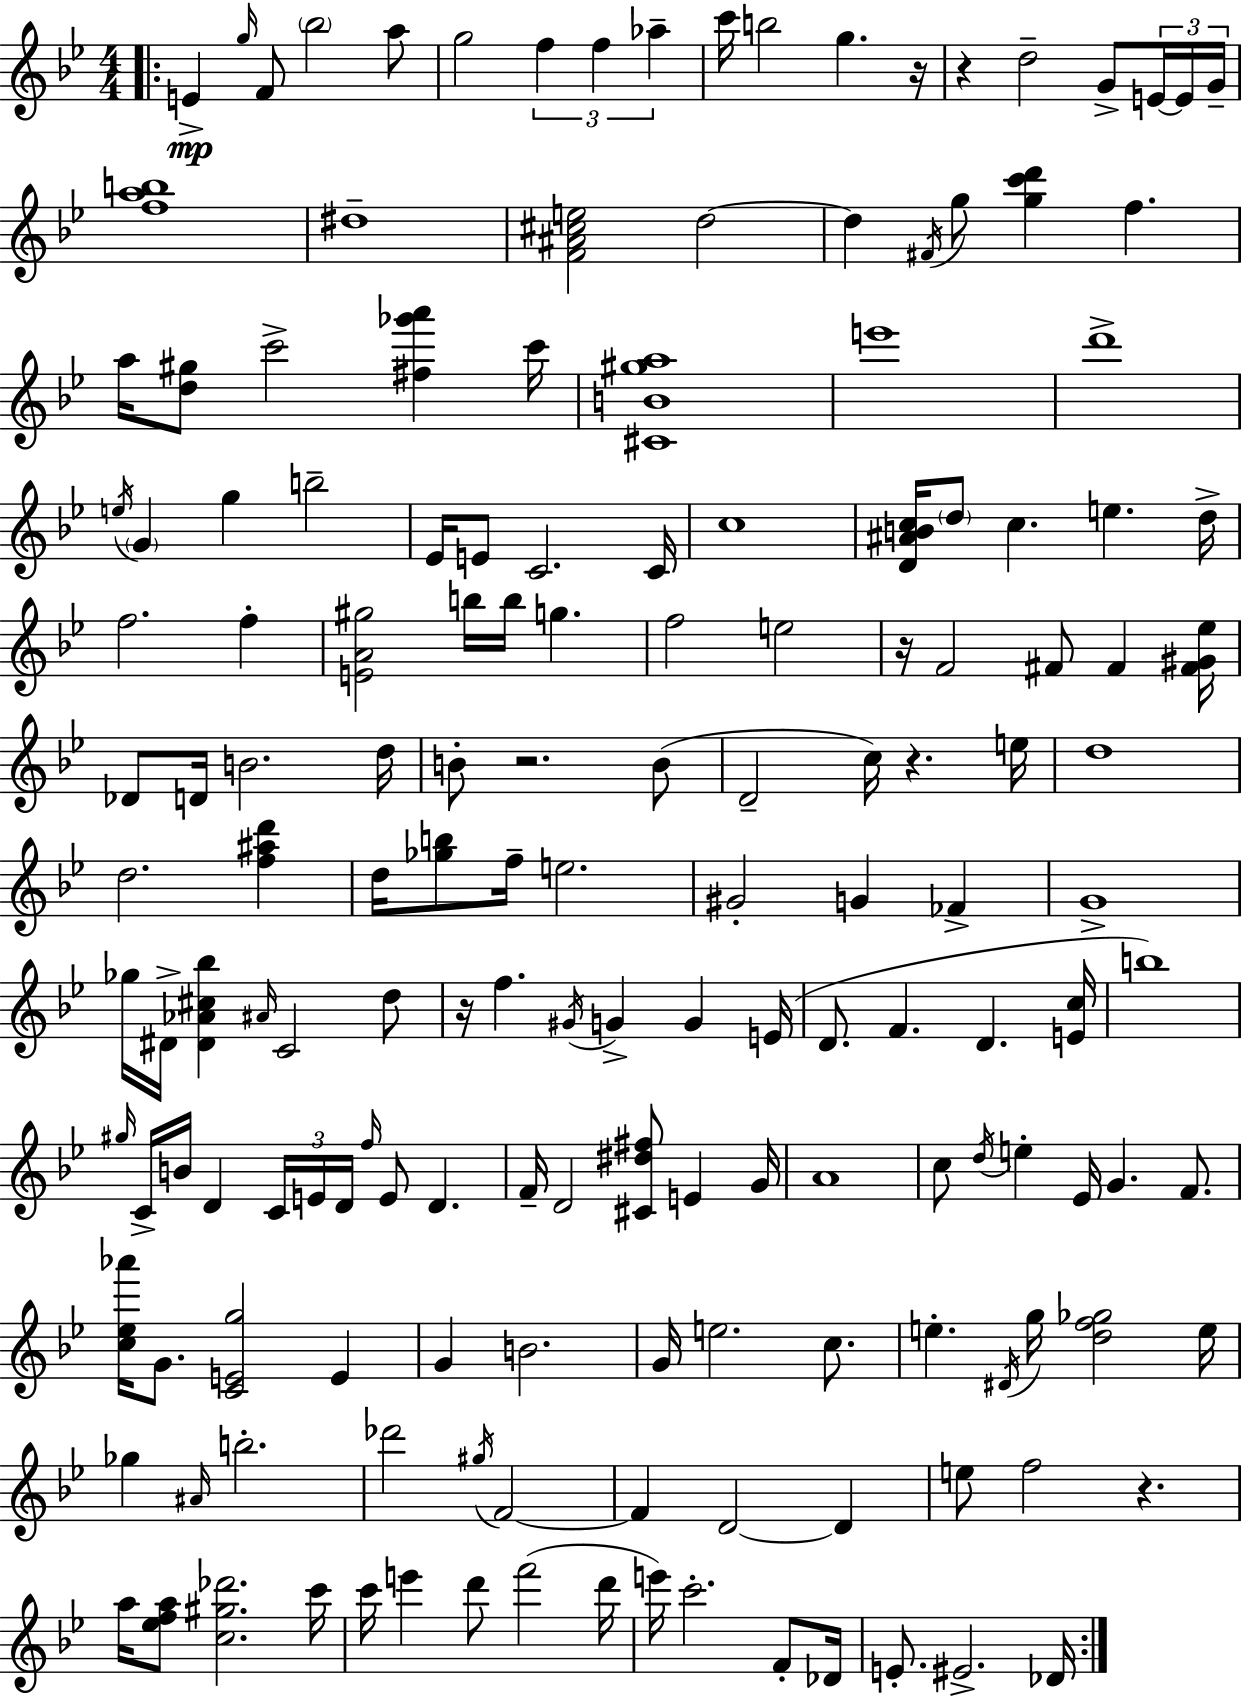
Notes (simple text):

E4/q {G5/s} F4/e Bb5/h A5/e G5/h 3(F5/q F5/q Ab5/q) C6/s B5/h G5/q. R/s R/q D5/h G4/e 3(E4/s E4/s G4/s) [F5,A5,B5]/w D#5/w [F4,A#4,C#5,E5]/h D5/h D5/q {F#4/s} G5/e [G5,C6,D6]/q F5/q. A5/s [D5,G#5]/e C6/h [F#5,Gb6,A6]/q C6/s [C#4,B4,G#5,A5]/w E6/w D6/w {E5/s} G4/q G5/q B5/h Eb4/s E4/e C4/h. C4/s C5/w [D4,A#4,B4,C5]/s D5/e C5/q. E5/q. D5/s F5/h. F5/q [E4,A4,G#5]/h B5/s B5/s G5/q. F5/h E5/h R/s F4/h F#4/e F#4/q [F#4,G#4,Eb5]/s Db4/e D4/s B4/h. D5/s B4/e R/h. B4/e D4/h C5/s R/q. E5/s D5/w D5/h. [F5,A#5,D6]/q D5/s [Gb5,B5]/e F5/s E5/h. G#4/h G4/q Fb4/q G4/w Gb5/s D#4/s [D#4,Ab4,C#5,Bb5]/q {A#4/s} C4/h D5/e R/s F5/q. {G#4/s} G4/q G4/q E4/s D4/e. F4/q. D4/q. [E4,C5]/s B5/w {G#5/s} C4/s B4/s D4/q 3(C4/s E4/s D4/s) {F5/s} E4/e D4/q. F4/s D4/h [C#4,D#5,F#5]/e E4/q G4/s A4/w C5/e {D5/s} E5/q Eb4/s G4/q. F4/e. [C5,Eb5,Ab6]/s G4/e. [C4,E4,G5]/h E4/q G4/q B4/h. G4/s E5/h. C5/e. E5/q. {D#4/s} G5/s [D5,F5,Gb5]/h E5/s Gb5/q {A#4/s} B5/h. Db6/h {G#5/s} F4/h F4/q D4/h D4/q E5/e F5/h R/q. A5/s [Eb5,F5,A5]/e [C5,G#5,Db6]/h. C6/s C6/s E6/q D6/e F6/h D6/s E6/s C6/h. F4/e Db4/s E4/e. E#4/h. Db4/s